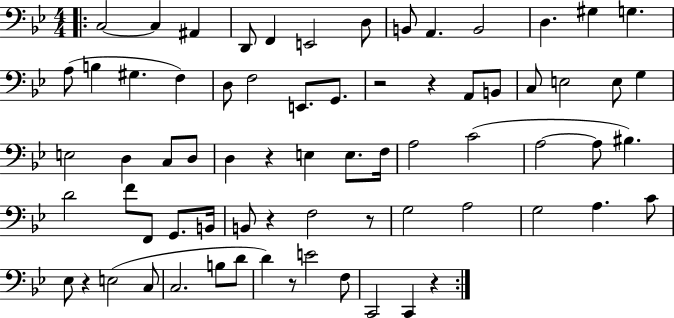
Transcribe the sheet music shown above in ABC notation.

X:1
T:
M:4/4
L:1/8
K:Bb clef=bass
|: C,4- C,2 ^A,,2 | D,, F,,2 =E,,4 D, | =B,, A,,3 =B,,4 | D,3 ^G,2 =G,3 |
(A, =B,2 ^G,3 F,2) | D, F,4 =E,,3/2 G,,3/2 | z4 z2 A,, =B,, | C, =E,4 =E, G,2 |
=E,4 D,2 C, D, | D,2 z2 =E,2 =E,3/2 F,/2 | A,4 (C4 | A,4- A, ^B,3) |
D4 F F,, G,,3/2 =B,,/2 | =B,, z2 F,4 z | G,4 A,4 | G,4 A,3 C |
E, z2 (=E,4 C, | C,6 =B, D | D2) z =E4 F, | C,,4 C,,2 z2 :|